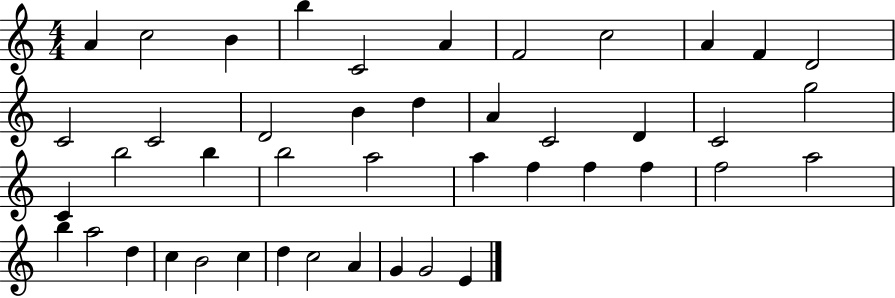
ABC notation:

X:1
T:
M:4/4
L:1/8
K:C
A2 c4 B2 | b2 C4 A2 | F4 c4 | A2 F2 D4 |
C4 C4 | D4 B2 d2 | A2 C4 D2 | C4 g4 |
C2 b4 b2 | b4 a4 | a2 f2 f2 f2 | f4 a4 |
b2 a4 d2 | c2 B4 c2 | d2 c4 A2 | G2 G4 E2 |]